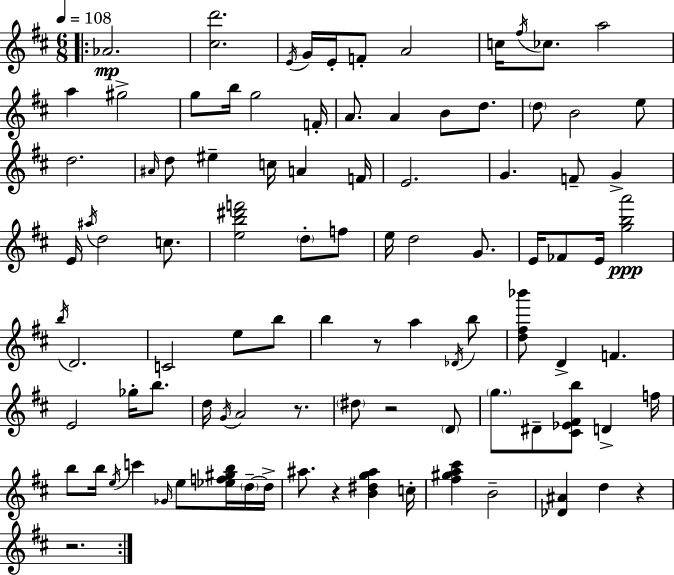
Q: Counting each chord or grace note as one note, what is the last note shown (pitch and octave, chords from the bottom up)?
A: D5